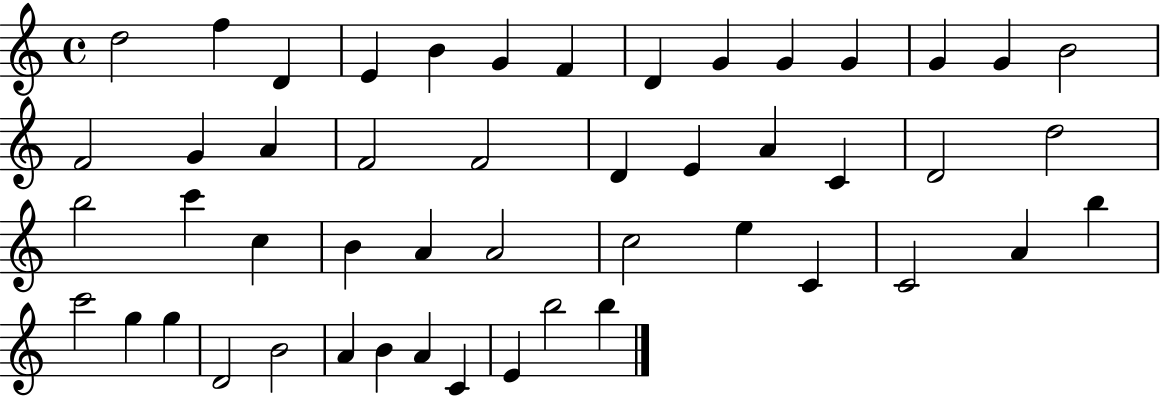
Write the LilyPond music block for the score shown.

{
  \clef treble
  \time 4/4
  \defaultTimeSignature
  \key c \major
  d''2 f''4 d'4 | e'4 b'4 g'4 f'4 | d'4 g'4 g'4 g'4 | g'4 g'4 b'2 | \break f'2 g'4 a'4 | f'2 f'2 | d'4 e'4 a'4 c'4 | d'2 d''2 | \break b''2 c'''4 c''4 | b'4 a'4 a'2 | c''2 e''4 c'4 | c'2 a'4 b''4 | \break c'''2 g''4 g''4 | d'2 b'2 | a'4 b'4 a'4 c'4 | e'4 b''2 b''4 | \break \bar "|."
}